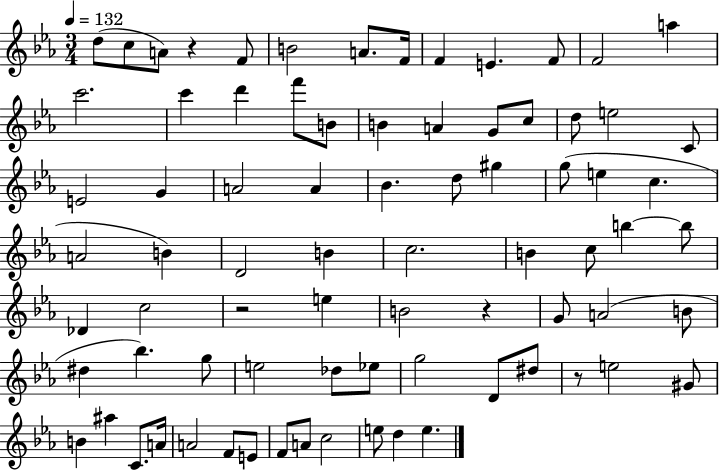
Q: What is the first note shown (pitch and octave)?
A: D5